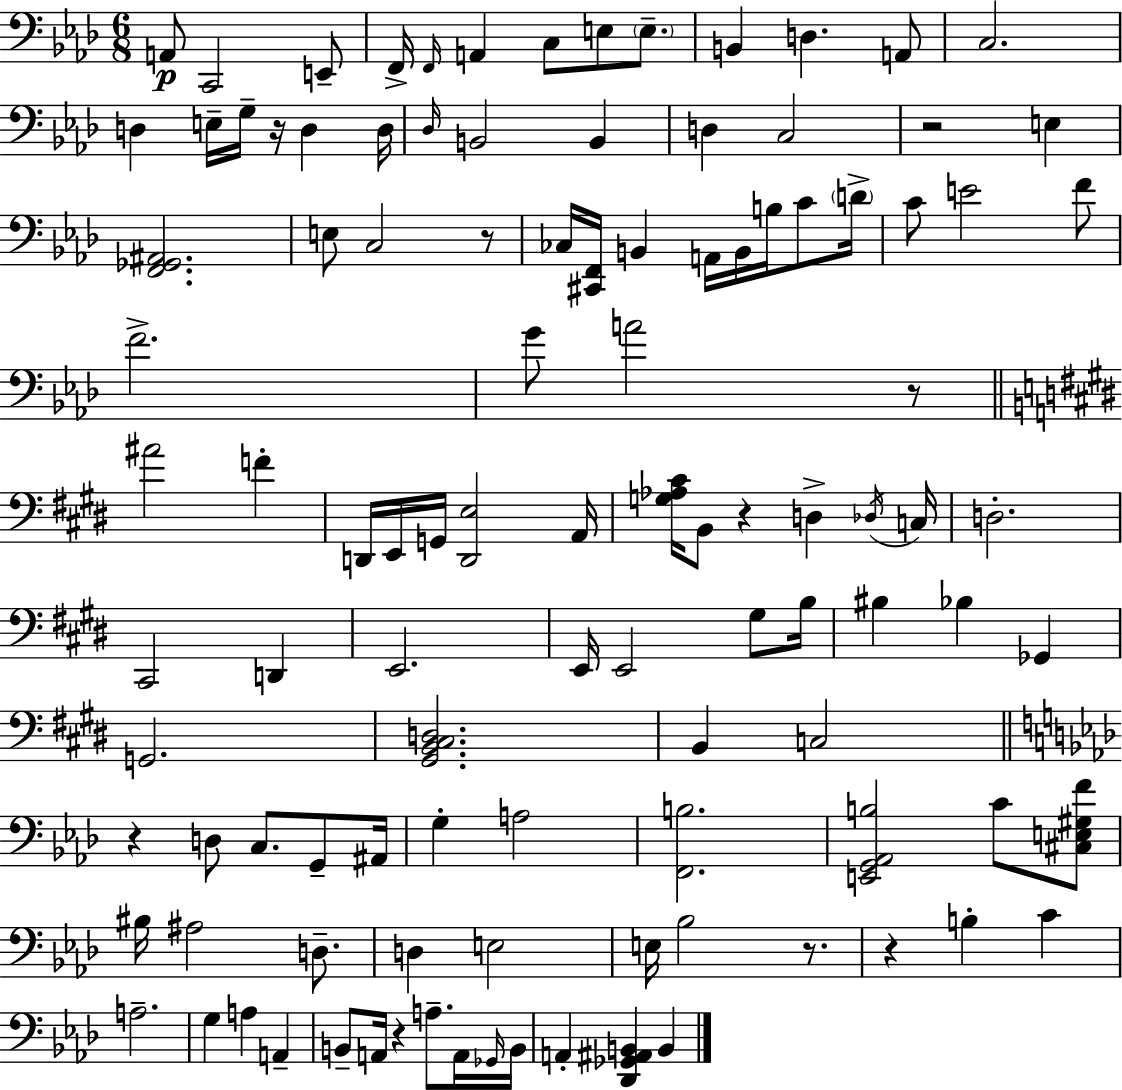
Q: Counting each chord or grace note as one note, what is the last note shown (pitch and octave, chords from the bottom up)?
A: B2